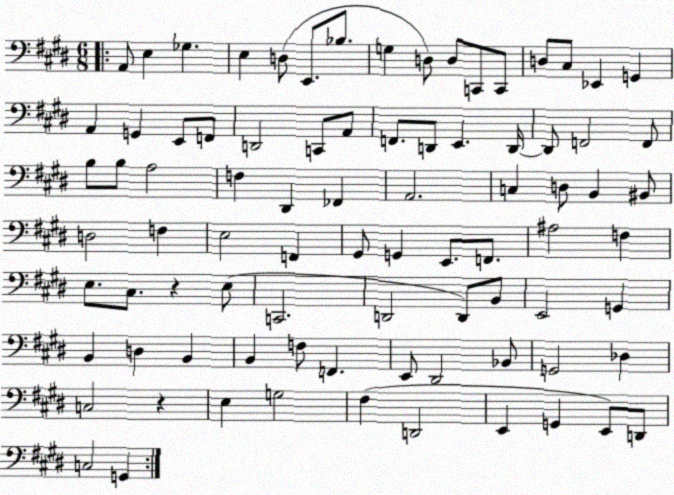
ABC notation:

X:1
T:
M:6/8
L:1/8
K:E clef=bass
|: A,, E,2 _G,3 | E,2 (=D, E,,3/2 _B,3/2 | =G,2 =D,) =D, =C,, =C,, | =D, C, _E,,2 =G,,2 |
A,,2 =G,,2 E,, =F,, | =D,,4 =C,, A,, | =F,,3/2 =D,, E,,3 =D,,/2- | =D,, =F,,4 =F,, |
B, B, A,4 | =F,2 D,,2 _F,,2 | A,,6 | =C,2 =D, B,,2 ^B,, |
=D,4 =F,2 | E,4 =F,,2 | G,, =G,,2 E,,3/2 =F,,3/2 | ^A,4 =F,2 |
E,3/2 C,3/2 z2 (E, | =C,,6 | =D,,4 =D,,) B,, | E,,4 =G,,2 |
B,,2 =D,2 B,,2 | B,,2 =F, =F,,3 | E,, D,,4 _B,, | =G,,4 _D,2 |
=C,4 z2 | E,2 =G,4 | (F,2 =D,,4 | E,,2 =G,,2 E,,) =D,, |
=C,4 =G,,2 :|